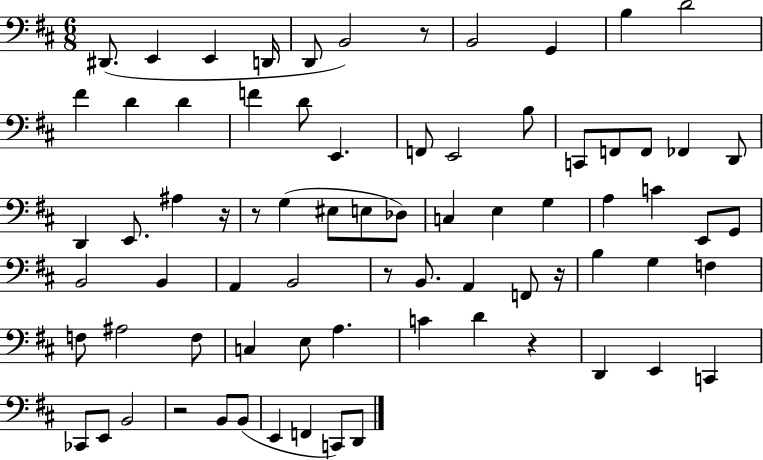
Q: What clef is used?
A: bass